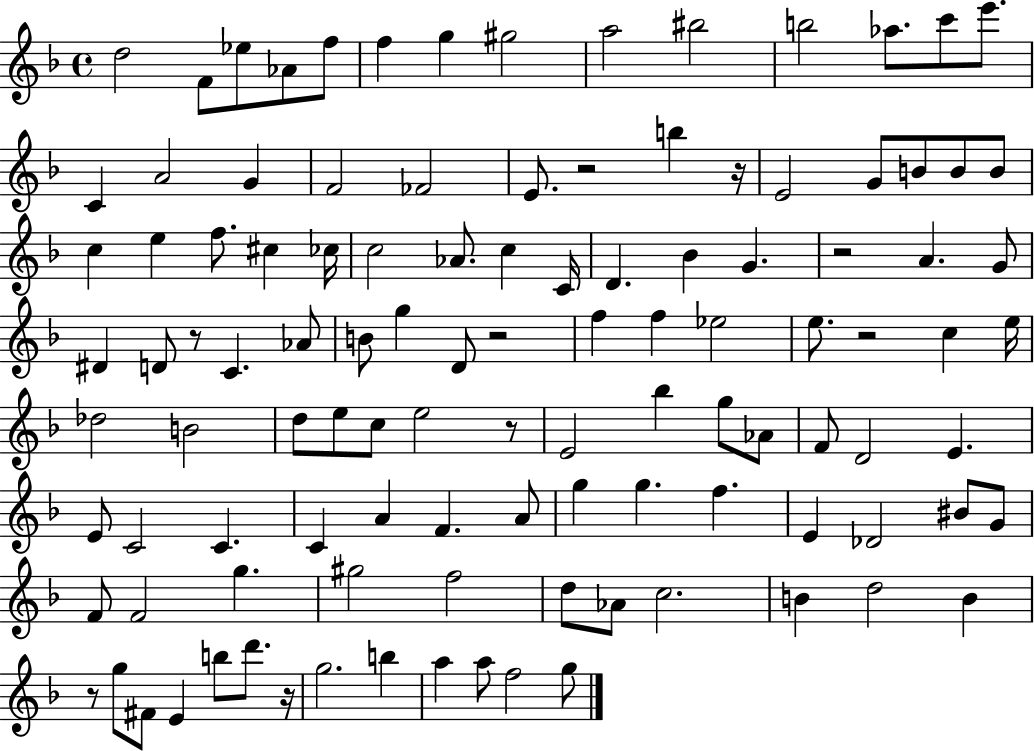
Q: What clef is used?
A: treble